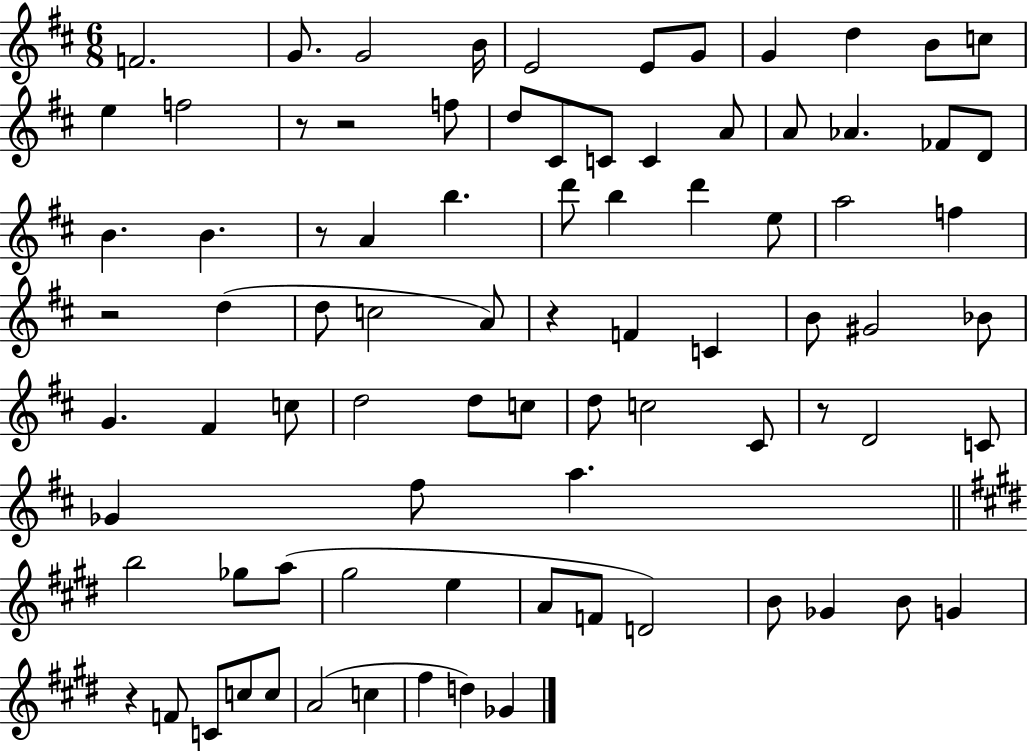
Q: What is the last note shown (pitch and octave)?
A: Gb4